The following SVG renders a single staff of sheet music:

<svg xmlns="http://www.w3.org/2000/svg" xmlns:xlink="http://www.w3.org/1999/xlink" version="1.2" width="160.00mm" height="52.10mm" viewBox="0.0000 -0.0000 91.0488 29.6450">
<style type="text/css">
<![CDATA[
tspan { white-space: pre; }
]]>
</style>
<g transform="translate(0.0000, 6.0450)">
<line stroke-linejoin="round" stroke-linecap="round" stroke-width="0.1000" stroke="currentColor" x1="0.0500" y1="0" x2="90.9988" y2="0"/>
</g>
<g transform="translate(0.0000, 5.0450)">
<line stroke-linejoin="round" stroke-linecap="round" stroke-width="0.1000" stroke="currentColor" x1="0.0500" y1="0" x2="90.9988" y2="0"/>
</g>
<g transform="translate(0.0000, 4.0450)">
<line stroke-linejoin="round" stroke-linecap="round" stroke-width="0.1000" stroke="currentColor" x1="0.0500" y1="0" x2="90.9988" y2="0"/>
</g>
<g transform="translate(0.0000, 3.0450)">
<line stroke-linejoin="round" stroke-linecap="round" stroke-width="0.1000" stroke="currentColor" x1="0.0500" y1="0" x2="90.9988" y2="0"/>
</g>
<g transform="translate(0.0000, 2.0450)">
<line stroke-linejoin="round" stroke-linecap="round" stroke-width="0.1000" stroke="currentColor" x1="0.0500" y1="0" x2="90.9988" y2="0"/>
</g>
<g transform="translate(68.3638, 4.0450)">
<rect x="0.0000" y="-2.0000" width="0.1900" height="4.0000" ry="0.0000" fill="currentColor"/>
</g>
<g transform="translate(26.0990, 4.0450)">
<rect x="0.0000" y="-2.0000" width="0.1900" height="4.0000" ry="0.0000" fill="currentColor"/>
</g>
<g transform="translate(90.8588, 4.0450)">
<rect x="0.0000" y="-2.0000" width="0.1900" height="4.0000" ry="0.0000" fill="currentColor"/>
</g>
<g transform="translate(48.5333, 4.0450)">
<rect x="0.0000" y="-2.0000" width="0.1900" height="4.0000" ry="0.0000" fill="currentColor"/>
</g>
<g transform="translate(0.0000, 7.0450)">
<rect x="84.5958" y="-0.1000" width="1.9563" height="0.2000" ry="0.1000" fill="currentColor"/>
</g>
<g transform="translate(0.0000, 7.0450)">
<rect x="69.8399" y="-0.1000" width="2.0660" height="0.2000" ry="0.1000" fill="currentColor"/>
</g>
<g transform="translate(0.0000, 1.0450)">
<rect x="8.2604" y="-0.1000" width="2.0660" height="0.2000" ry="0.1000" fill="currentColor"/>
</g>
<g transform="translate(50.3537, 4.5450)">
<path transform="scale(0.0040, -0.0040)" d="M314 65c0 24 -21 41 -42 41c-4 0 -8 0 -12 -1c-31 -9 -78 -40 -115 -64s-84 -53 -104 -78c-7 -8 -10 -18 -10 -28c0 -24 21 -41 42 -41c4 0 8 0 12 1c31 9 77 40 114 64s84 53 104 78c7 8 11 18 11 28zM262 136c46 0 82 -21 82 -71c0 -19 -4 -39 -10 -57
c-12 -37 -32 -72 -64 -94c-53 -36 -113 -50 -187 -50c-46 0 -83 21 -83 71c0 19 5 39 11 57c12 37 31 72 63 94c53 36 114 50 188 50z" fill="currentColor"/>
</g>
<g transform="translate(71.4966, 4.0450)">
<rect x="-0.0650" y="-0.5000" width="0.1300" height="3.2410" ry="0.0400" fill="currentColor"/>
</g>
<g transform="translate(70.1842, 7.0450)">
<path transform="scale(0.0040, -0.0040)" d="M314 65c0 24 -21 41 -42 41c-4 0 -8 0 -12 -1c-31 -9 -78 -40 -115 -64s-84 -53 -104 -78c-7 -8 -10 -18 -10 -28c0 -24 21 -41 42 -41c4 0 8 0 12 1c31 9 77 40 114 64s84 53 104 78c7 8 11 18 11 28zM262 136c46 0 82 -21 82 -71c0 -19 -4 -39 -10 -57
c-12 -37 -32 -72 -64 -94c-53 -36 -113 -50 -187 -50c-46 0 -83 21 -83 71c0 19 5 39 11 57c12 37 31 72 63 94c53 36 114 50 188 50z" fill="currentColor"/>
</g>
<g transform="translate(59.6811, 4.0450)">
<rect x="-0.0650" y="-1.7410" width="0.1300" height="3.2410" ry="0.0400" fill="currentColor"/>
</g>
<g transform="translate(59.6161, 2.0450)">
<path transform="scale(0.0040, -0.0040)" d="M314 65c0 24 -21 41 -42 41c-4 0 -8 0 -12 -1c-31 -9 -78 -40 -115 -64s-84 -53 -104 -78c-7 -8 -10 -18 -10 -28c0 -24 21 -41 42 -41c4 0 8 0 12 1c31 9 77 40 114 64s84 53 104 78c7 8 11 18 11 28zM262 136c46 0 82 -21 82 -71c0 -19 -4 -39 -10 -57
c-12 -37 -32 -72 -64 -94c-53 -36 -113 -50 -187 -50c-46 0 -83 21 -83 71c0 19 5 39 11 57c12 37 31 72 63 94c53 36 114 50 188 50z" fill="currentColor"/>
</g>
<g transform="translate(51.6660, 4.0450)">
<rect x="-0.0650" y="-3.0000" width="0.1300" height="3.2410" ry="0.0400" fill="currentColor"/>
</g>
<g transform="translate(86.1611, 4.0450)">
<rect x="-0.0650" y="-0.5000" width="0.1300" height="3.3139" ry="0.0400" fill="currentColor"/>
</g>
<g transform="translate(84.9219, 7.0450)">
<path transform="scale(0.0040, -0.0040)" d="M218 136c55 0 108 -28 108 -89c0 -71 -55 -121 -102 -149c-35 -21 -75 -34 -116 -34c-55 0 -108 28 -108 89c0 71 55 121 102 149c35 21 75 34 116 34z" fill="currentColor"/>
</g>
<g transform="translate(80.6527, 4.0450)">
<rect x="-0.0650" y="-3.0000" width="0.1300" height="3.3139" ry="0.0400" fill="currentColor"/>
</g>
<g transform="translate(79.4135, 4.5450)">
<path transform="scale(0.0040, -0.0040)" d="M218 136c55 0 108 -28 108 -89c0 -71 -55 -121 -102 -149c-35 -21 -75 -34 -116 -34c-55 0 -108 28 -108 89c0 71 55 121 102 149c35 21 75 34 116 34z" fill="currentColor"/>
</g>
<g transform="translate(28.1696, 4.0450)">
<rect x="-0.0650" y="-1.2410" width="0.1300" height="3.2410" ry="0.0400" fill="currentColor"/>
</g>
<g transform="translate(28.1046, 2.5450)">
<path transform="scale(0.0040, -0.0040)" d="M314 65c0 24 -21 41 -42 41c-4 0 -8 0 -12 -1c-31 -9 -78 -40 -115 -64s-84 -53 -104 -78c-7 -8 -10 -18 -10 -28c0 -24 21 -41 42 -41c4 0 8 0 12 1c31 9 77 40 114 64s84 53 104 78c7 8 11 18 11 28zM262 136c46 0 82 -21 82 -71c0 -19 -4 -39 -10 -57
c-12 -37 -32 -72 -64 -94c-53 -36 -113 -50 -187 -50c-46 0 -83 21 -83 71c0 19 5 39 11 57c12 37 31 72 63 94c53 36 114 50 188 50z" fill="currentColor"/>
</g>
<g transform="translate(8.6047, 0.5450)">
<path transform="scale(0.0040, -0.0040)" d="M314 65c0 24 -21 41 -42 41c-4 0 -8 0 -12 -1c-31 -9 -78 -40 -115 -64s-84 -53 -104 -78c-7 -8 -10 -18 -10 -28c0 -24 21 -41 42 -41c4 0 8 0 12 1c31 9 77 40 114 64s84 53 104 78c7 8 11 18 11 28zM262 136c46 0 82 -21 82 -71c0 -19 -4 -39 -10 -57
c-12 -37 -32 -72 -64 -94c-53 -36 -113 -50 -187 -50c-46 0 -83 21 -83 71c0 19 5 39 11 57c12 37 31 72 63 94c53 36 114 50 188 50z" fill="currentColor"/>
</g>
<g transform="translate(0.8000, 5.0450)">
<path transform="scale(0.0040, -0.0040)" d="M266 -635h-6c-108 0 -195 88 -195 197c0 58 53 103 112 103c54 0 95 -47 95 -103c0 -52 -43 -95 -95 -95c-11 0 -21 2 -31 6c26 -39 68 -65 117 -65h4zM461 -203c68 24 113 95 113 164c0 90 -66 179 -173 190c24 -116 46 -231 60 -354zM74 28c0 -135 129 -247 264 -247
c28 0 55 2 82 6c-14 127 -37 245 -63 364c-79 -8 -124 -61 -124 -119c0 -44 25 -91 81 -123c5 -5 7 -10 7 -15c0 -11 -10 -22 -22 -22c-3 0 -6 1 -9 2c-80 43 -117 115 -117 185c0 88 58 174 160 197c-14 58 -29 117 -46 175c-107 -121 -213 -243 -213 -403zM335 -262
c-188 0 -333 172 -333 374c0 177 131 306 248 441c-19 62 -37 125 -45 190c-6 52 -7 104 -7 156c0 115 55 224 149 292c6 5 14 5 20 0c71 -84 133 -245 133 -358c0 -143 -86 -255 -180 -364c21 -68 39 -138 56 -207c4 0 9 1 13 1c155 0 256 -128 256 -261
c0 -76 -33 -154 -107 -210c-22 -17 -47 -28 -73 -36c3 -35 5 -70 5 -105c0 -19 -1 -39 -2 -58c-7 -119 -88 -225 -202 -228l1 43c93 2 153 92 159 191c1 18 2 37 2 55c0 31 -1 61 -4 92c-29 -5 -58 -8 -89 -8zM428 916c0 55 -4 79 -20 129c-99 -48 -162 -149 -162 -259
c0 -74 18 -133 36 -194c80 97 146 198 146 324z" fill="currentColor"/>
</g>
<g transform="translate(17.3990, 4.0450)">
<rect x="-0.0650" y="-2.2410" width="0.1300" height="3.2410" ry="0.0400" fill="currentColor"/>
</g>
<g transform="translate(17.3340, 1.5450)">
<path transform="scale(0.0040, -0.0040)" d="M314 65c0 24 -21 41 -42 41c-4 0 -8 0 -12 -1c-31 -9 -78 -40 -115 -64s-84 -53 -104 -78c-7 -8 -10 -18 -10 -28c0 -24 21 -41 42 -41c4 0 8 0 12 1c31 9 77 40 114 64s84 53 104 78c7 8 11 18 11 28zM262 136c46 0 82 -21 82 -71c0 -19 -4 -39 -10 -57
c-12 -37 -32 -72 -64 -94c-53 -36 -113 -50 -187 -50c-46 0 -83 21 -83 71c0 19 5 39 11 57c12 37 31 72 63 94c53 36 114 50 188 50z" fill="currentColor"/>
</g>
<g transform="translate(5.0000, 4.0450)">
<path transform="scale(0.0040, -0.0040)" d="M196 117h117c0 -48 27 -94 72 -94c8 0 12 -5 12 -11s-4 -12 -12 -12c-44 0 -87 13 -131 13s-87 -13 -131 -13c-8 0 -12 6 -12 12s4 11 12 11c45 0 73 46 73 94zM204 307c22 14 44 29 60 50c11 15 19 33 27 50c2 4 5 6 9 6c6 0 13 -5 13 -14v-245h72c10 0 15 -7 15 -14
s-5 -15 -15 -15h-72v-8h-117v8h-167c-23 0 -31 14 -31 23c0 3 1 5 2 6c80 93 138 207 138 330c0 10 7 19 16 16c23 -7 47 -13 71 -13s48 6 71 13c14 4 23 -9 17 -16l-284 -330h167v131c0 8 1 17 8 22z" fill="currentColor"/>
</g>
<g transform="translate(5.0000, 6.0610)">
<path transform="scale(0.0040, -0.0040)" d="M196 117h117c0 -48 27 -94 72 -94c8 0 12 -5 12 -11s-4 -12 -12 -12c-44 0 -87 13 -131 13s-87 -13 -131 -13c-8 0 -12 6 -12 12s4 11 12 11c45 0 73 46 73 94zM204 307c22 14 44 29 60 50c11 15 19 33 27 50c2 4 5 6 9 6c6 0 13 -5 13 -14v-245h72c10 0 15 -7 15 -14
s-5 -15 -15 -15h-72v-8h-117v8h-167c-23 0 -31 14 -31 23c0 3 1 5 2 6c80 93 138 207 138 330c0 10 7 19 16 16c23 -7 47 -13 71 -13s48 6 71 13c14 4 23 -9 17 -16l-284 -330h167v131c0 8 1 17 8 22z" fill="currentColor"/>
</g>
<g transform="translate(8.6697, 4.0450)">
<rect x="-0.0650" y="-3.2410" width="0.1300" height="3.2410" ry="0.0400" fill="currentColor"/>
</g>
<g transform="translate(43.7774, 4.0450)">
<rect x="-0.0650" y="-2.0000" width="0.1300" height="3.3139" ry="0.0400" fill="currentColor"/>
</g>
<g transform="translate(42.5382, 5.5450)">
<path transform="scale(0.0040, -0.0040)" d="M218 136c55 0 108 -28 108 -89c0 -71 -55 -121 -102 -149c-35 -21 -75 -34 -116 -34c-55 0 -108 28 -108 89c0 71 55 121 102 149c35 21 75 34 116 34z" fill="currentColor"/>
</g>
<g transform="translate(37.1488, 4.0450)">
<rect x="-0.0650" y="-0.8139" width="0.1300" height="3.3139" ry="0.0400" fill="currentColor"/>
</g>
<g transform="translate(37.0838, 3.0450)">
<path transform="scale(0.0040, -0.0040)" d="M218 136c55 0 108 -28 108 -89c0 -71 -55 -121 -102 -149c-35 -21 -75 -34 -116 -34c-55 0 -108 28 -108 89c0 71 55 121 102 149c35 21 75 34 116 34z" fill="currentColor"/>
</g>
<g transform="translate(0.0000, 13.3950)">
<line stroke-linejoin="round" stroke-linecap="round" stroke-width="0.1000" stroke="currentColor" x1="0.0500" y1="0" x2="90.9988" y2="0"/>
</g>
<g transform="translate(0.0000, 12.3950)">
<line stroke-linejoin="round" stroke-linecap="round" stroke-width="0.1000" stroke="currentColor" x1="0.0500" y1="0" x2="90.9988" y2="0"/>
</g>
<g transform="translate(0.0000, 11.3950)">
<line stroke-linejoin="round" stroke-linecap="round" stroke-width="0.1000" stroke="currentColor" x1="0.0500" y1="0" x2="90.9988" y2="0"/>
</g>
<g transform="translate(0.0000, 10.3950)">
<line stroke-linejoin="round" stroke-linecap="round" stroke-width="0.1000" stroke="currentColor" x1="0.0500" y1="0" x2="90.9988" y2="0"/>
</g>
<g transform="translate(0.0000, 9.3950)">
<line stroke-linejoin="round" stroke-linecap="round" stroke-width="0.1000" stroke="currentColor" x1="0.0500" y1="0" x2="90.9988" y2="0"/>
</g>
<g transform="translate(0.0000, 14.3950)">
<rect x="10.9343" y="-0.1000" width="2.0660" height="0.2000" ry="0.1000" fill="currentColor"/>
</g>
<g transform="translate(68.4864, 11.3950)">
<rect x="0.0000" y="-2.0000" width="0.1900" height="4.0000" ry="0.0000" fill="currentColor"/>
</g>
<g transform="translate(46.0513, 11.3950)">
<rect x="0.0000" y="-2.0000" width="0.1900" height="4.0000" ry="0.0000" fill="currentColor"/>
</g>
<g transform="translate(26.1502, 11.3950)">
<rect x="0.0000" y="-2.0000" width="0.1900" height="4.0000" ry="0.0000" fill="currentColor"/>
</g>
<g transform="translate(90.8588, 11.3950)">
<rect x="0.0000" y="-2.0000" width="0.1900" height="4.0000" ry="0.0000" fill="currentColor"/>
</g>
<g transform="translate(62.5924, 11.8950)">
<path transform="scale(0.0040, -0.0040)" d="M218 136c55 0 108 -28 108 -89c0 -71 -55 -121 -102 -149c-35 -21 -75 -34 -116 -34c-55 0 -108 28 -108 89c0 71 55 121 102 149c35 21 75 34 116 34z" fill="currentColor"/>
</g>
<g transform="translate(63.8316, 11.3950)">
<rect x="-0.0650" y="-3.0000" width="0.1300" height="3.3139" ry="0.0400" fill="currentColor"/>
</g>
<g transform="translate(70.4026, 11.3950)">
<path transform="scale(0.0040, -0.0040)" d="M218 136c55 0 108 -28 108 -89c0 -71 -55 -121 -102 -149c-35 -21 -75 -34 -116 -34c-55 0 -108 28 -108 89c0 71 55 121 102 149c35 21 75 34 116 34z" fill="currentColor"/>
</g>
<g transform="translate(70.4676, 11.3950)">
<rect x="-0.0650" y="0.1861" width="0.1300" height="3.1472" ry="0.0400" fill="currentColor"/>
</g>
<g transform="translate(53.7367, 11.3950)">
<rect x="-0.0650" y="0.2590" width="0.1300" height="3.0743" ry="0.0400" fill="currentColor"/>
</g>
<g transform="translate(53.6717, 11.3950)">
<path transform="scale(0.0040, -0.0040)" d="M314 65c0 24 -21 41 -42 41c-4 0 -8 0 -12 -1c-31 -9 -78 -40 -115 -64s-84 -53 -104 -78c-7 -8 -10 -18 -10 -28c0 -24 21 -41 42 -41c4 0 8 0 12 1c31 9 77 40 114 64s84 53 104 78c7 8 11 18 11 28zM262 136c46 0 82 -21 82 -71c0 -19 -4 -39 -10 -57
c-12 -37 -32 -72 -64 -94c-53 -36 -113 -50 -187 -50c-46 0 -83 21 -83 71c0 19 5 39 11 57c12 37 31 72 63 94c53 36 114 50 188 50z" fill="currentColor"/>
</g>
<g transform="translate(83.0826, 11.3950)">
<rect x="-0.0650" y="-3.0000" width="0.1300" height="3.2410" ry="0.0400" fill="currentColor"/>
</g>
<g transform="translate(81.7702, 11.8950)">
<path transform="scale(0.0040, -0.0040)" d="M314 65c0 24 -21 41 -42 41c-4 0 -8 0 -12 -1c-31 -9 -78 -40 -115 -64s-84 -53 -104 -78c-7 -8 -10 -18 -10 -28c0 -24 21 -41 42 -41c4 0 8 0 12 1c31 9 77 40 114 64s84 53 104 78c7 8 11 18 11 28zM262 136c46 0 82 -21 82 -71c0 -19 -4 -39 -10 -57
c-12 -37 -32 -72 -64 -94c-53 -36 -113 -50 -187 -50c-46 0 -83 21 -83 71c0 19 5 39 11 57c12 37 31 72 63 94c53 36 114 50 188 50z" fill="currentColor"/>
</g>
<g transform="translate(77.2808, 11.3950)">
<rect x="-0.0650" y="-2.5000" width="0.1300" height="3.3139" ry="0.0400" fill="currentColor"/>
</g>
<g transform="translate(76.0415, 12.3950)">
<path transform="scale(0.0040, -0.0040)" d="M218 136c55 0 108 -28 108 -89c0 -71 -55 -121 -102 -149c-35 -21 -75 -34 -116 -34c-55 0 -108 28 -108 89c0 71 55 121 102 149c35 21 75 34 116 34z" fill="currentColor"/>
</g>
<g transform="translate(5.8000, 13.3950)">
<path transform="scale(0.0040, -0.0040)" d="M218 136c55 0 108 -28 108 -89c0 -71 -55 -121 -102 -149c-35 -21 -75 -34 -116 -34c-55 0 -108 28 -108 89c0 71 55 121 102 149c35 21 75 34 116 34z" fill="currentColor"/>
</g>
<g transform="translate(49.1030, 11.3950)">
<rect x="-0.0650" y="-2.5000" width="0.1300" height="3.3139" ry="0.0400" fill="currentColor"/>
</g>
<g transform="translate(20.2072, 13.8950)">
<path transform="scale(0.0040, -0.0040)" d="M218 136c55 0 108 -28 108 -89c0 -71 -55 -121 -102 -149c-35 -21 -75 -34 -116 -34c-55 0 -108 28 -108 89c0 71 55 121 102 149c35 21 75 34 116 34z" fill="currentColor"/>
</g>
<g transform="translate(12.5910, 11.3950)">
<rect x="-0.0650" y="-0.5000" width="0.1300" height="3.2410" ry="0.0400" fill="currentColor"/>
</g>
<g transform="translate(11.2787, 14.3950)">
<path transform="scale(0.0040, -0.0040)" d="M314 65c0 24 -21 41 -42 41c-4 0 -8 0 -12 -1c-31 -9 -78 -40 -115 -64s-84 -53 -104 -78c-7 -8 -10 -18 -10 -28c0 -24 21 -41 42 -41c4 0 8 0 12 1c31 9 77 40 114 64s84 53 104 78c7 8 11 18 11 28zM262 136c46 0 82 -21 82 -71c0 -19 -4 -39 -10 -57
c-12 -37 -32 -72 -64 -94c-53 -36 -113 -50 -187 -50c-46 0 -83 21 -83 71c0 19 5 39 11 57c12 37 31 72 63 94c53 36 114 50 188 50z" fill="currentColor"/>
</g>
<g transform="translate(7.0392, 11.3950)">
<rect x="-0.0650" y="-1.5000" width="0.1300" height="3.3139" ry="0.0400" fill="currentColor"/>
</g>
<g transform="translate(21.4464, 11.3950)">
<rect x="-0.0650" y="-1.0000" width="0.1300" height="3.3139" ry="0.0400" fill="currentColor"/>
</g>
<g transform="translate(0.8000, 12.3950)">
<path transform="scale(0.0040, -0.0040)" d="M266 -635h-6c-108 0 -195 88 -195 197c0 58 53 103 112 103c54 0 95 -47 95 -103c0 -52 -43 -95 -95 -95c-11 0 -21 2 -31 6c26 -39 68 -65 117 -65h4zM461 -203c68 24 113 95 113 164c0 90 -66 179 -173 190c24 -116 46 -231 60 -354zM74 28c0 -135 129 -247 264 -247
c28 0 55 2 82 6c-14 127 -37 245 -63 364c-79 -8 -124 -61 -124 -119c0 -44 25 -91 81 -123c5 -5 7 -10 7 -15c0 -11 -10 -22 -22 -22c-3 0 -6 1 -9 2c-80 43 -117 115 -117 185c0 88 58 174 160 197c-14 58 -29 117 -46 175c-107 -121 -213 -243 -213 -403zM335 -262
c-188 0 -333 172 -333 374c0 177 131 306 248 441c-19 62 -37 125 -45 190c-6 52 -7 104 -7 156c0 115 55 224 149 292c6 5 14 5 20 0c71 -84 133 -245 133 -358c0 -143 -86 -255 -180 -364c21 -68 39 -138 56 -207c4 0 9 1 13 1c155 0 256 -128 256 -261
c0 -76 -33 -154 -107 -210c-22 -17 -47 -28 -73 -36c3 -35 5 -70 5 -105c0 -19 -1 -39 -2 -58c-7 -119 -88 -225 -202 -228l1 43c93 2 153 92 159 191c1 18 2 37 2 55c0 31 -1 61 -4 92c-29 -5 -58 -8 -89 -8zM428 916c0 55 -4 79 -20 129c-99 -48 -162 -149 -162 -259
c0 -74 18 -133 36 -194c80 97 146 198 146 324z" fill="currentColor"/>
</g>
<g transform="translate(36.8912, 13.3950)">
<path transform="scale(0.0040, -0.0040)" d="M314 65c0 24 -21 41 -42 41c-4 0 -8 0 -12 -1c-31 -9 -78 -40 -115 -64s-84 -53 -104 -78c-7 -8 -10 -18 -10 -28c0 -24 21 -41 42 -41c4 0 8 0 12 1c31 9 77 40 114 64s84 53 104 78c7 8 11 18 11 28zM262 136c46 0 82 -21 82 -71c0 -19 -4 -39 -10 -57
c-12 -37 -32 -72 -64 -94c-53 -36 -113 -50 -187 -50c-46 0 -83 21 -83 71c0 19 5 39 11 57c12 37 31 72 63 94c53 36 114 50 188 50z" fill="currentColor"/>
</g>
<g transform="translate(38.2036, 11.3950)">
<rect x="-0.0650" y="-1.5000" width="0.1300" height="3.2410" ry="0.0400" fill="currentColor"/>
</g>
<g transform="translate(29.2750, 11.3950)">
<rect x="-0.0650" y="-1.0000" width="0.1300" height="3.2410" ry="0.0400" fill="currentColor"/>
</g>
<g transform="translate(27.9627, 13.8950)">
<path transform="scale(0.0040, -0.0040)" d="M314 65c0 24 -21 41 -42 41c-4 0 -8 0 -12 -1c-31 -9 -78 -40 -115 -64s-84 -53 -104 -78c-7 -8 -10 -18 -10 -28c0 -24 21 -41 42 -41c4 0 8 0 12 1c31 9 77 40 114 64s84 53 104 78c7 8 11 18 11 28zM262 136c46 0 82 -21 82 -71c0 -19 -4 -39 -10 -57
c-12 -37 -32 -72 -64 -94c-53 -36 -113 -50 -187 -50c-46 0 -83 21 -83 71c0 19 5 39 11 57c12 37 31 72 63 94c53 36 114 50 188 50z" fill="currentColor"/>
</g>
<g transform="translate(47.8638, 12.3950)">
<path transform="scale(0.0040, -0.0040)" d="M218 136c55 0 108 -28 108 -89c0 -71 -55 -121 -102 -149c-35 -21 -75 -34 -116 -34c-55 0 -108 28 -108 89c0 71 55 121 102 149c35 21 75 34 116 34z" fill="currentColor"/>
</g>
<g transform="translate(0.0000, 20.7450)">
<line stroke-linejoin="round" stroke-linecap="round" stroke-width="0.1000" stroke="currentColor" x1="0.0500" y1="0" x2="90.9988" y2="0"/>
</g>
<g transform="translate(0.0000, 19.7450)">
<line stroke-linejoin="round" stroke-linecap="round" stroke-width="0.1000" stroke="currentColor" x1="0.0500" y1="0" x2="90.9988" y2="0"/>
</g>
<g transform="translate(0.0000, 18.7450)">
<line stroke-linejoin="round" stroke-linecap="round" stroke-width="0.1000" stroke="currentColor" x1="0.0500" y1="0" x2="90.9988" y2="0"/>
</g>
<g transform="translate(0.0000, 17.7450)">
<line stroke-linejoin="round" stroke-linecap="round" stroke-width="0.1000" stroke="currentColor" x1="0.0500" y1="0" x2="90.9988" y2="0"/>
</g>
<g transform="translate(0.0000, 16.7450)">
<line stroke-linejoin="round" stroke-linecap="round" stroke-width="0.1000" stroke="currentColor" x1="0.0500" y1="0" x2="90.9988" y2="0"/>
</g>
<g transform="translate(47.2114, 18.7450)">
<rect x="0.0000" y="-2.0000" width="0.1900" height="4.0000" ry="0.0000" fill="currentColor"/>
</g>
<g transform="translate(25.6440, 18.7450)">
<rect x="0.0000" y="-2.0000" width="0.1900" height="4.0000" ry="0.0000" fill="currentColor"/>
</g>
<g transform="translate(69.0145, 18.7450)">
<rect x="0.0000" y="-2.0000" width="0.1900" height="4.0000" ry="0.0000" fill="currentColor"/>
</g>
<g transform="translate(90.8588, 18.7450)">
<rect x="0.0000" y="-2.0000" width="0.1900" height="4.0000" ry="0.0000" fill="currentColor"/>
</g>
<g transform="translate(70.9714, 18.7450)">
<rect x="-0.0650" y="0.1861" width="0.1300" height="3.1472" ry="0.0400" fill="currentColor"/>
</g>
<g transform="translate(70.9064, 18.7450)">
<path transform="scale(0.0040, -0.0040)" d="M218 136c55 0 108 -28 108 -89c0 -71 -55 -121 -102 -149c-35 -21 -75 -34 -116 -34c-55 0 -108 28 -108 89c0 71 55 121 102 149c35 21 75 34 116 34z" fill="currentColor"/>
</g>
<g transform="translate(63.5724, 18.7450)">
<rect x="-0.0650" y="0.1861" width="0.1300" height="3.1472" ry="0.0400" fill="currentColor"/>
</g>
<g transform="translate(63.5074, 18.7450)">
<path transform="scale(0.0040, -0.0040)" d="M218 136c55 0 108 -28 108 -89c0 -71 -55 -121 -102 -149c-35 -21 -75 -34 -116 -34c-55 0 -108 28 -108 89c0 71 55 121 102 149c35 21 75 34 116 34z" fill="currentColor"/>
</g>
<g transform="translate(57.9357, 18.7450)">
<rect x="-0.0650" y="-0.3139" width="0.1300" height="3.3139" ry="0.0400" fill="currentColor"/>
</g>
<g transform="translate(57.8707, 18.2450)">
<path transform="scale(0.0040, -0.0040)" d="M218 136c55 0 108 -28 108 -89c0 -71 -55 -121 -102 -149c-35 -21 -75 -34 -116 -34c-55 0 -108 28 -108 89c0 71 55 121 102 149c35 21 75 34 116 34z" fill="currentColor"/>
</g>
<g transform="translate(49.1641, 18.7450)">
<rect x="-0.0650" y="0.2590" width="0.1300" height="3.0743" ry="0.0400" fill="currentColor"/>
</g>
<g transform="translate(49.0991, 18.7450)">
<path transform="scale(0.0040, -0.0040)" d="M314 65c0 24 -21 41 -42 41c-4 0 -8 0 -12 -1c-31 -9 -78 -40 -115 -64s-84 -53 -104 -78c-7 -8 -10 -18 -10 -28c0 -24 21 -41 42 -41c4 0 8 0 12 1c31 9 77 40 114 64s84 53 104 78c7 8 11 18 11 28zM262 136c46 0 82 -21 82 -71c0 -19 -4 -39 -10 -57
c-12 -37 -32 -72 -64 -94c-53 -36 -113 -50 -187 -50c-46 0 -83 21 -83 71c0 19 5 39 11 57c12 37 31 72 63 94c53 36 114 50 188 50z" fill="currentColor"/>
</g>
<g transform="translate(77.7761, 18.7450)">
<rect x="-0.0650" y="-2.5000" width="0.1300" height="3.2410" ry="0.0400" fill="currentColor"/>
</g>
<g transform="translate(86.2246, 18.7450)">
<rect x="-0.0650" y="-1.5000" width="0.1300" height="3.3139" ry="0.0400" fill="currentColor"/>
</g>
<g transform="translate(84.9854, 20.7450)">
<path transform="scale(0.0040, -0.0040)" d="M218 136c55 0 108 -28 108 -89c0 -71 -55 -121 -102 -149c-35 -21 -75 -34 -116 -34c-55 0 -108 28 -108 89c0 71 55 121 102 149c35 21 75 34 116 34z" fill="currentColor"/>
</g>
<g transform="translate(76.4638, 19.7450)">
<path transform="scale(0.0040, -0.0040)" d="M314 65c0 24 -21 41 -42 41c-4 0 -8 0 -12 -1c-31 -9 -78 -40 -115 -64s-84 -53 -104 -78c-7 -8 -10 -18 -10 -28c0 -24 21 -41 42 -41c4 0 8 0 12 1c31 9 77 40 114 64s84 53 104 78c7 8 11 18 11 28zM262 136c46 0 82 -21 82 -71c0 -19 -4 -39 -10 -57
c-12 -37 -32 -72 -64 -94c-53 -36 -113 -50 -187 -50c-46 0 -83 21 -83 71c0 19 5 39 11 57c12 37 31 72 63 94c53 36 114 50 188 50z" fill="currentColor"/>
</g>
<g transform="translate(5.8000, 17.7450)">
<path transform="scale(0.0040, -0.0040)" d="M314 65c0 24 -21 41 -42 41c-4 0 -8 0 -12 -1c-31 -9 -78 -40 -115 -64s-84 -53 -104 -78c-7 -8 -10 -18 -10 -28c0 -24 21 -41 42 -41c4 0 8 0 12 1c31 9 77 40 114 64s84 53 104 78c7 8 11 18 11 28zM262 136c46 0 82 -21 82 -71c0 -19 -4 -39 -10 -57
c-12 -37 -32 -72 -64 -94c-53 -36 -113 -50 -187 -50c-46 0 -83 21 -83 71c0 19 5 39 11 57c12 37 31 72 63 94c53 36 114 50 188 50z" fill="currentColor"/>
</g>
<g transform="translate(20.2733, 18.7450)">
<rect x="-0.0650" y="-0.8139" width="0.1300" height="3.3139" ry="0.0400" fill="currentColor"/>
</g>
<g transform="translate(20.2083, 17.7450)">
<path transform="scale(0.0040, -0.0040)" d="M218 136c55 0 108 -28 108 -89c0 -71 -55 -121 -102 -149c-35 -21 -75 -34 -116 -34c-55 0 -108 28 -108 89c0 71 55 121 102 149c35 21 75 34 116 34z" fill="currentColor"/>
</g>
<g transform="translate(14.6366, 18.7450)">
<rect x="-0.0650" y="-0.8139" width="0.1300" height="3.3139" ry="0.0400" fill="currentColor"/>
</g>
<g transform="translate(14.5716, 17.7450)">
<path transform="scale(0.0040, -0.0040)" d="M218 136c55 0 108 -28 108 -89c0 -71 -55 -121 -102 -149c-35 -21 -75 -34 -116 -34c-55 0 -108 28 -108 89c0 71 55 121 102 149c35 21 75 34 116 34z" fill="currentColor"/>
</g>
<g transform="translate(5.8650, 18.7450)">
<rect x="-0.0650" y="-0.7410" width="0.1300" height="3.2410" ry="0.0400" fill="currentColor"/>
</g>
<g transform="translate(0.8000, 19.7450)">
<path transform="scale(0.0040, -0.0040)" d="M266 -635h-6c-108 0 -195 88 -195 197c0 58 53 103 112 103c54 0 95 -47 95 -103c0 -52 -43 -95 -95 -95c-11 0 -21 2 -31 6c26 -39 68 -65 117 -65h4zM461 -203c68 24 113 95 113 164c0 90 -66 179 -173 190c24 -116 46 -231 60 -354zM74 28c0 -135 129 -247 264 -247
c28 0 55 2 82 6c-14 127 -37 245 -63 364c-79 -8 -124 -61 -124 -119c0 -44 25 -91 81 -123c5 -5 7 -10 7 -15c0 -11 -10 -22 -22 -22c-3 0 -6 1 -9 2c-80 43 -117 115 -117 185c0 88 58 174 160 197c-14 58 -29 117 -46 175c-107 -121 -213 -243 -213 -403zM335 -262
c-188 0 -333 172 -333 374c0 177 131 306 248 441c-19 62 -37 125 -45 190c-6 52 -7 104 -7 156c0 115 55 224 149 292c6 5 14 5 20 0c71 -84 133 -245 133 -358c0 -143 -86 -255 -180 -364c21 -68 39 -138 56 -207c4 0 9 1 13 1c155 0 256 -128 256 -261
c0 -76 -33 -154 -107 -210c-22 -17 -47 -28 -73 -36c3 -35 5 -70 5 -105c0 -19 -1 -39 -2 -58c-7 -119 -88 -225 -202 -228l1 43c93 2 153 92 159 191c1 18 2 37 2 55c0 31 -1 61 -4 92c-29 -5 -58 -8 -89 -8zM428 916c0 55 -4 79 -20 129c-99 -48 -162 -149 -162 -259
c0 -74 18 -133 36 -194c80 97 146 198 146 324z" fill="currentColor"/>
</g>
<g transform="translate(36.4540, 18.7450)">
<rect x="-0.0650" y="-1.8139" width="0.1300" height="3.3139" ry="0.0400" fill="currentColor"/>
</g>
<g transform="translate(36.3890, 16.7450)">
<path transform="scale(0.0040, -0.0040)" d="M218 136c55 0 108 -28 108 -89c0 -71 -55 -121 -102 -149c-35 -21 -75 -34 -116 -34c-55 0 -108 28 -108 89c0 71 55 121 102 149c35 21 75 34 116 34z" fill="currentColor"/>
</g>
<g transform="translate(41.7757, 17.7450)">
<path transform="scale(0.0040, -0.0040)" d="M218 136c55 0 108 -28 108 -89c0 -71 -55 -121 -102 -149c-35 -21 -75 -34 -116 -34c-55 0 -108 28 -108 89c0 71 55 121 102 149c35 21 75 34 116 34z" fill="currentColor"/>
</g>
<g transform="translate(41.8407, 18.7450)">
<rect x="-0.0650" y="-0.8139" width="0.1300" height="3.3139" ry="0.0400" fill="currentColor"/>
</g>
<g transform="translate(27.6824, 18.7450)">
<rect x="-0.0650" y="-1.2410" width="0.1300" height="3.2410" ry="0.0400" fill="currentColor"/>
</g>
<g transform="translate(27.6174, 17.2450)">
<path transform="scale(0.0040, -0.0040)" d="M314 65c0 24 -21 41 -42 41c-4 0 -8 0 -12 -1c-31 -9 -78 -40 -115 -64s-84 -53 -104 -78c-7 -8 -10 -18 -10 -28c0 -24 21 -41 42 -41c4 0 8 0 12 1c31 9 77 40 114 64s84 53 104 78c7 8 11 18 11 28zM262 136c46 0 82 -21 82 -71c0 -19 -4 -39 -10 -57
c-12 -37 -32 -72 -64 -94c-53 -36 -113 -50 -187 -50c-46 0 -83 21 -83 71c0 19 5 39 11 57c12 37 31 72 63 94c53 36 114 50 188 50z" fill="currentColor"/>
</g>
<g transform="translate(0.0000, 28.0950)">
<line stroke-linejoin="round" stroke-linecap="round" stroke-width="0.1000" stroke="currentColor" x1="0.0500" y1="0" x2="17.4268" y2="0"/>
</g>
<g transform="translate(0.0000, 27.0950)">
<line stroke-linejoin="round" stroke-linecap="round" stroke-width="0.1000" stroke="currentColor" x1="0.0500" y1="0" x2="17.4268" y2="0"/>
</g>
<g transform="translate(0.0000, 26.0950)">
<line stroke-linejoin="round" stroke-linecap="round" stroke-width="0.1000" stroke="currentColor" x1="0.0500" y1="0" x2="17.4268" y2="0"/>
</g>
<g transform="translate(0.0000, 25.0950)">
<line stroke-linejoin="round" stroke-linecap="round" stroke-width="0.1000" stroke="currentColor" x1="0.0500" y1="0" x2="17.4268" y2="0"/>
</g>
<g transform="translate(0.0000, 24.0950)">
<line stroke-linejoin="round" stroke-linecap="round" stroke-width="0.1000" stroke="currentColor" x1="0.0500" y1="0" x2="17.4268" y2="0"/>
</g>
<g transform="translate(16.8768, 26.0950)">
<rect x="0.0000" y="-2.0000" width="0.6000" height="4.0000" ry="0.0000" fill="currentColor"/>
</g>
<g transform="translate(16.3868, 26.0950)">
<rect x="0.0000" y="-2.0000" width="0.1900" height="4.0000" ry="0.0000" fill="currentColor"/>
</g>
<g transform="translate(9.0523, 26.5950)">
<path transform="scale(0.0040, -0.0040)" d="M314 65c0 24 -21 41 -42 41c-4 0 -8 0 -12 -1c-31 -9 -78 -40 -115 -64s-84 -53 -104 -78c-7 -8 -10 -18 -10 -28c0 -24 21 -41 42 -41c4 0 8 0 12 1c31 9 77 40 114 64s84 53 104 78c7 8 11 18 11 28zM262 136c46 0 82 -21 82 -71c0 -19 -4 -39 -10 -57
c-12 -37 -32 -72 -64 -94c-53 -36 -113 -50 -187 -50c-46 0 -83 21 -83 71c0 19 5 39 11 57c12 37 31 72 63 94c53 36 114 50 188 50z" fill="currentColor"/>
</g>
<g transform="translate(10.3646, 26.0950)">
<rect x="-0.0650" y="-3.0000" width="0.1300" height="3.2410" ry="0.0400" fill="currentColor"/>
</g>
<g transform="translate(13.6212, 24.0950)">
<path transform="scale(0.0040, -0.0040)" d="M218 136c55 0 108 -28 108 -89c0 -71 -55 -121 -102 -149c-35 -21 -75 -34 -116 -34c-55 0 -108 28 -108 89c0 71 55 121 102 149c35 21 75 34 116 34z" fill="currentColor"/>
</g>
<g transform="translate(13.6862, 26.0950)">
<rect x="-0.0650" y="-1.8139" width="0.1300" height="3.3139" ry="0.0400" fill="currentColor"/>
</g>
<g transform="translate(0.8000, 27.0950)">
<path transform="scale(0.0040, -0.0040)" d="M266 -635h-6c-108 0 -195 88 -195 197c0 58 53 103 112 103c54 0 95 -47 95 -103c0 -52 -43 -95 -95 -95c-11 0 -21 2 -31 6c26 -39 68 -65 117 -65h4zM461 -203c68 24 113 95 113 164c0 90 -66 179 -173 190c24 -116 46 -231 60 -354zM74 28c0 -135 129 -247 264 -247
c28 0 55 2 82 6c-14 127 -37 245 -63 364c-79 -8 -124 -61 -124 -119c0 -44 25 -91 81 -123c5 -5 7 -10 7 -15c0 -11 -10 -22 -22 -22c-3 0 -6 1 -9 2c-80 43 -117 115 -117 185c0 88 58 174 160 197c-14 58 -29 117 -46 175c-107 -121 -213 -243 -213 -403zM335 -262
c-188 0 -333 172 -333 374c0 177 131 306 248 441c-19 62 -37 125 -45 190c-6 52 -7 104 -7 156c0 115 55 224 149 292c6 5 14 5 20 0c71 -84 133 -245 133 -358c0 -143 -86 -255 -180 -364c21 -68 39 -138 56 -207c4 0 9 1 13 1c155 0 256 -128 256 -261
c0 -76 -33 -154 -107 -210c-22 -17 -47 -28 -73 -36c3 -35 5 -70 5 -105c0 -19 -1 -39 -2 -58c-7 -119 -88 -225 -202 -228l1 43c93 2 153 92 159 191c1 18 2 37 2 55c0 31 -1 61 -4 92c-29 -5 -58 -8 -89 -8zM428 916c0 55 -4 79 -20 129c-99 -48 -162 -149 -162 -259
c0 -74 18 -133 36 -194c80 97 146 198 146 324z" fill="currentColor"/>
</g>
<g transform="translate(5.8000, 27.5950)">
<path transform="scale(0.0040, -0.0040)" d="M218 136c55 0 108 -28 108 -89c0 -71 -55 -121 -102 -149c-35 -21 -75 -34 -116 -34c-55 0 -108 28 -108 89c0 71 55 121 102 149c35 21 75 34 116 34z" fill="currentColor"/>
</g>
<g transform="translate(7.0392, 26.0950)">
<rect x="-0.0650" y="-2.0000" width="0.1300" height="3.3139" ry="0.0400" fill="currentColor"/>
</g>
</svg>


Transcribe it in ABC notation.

X:1
T:
M:4/4
L:1/8
K:C
b4 g4 | e4 d2 F2 | A4 f4 | C4 A2 C2 |
E2 C4 D2 | D4 E4 | G2 B4 A2 | B2 G2 A4 |
d4 d2 d2 | e4 f2 d2 | B4 c2 B2 | B2 G4 E2 |
F2 A4 f2 |]